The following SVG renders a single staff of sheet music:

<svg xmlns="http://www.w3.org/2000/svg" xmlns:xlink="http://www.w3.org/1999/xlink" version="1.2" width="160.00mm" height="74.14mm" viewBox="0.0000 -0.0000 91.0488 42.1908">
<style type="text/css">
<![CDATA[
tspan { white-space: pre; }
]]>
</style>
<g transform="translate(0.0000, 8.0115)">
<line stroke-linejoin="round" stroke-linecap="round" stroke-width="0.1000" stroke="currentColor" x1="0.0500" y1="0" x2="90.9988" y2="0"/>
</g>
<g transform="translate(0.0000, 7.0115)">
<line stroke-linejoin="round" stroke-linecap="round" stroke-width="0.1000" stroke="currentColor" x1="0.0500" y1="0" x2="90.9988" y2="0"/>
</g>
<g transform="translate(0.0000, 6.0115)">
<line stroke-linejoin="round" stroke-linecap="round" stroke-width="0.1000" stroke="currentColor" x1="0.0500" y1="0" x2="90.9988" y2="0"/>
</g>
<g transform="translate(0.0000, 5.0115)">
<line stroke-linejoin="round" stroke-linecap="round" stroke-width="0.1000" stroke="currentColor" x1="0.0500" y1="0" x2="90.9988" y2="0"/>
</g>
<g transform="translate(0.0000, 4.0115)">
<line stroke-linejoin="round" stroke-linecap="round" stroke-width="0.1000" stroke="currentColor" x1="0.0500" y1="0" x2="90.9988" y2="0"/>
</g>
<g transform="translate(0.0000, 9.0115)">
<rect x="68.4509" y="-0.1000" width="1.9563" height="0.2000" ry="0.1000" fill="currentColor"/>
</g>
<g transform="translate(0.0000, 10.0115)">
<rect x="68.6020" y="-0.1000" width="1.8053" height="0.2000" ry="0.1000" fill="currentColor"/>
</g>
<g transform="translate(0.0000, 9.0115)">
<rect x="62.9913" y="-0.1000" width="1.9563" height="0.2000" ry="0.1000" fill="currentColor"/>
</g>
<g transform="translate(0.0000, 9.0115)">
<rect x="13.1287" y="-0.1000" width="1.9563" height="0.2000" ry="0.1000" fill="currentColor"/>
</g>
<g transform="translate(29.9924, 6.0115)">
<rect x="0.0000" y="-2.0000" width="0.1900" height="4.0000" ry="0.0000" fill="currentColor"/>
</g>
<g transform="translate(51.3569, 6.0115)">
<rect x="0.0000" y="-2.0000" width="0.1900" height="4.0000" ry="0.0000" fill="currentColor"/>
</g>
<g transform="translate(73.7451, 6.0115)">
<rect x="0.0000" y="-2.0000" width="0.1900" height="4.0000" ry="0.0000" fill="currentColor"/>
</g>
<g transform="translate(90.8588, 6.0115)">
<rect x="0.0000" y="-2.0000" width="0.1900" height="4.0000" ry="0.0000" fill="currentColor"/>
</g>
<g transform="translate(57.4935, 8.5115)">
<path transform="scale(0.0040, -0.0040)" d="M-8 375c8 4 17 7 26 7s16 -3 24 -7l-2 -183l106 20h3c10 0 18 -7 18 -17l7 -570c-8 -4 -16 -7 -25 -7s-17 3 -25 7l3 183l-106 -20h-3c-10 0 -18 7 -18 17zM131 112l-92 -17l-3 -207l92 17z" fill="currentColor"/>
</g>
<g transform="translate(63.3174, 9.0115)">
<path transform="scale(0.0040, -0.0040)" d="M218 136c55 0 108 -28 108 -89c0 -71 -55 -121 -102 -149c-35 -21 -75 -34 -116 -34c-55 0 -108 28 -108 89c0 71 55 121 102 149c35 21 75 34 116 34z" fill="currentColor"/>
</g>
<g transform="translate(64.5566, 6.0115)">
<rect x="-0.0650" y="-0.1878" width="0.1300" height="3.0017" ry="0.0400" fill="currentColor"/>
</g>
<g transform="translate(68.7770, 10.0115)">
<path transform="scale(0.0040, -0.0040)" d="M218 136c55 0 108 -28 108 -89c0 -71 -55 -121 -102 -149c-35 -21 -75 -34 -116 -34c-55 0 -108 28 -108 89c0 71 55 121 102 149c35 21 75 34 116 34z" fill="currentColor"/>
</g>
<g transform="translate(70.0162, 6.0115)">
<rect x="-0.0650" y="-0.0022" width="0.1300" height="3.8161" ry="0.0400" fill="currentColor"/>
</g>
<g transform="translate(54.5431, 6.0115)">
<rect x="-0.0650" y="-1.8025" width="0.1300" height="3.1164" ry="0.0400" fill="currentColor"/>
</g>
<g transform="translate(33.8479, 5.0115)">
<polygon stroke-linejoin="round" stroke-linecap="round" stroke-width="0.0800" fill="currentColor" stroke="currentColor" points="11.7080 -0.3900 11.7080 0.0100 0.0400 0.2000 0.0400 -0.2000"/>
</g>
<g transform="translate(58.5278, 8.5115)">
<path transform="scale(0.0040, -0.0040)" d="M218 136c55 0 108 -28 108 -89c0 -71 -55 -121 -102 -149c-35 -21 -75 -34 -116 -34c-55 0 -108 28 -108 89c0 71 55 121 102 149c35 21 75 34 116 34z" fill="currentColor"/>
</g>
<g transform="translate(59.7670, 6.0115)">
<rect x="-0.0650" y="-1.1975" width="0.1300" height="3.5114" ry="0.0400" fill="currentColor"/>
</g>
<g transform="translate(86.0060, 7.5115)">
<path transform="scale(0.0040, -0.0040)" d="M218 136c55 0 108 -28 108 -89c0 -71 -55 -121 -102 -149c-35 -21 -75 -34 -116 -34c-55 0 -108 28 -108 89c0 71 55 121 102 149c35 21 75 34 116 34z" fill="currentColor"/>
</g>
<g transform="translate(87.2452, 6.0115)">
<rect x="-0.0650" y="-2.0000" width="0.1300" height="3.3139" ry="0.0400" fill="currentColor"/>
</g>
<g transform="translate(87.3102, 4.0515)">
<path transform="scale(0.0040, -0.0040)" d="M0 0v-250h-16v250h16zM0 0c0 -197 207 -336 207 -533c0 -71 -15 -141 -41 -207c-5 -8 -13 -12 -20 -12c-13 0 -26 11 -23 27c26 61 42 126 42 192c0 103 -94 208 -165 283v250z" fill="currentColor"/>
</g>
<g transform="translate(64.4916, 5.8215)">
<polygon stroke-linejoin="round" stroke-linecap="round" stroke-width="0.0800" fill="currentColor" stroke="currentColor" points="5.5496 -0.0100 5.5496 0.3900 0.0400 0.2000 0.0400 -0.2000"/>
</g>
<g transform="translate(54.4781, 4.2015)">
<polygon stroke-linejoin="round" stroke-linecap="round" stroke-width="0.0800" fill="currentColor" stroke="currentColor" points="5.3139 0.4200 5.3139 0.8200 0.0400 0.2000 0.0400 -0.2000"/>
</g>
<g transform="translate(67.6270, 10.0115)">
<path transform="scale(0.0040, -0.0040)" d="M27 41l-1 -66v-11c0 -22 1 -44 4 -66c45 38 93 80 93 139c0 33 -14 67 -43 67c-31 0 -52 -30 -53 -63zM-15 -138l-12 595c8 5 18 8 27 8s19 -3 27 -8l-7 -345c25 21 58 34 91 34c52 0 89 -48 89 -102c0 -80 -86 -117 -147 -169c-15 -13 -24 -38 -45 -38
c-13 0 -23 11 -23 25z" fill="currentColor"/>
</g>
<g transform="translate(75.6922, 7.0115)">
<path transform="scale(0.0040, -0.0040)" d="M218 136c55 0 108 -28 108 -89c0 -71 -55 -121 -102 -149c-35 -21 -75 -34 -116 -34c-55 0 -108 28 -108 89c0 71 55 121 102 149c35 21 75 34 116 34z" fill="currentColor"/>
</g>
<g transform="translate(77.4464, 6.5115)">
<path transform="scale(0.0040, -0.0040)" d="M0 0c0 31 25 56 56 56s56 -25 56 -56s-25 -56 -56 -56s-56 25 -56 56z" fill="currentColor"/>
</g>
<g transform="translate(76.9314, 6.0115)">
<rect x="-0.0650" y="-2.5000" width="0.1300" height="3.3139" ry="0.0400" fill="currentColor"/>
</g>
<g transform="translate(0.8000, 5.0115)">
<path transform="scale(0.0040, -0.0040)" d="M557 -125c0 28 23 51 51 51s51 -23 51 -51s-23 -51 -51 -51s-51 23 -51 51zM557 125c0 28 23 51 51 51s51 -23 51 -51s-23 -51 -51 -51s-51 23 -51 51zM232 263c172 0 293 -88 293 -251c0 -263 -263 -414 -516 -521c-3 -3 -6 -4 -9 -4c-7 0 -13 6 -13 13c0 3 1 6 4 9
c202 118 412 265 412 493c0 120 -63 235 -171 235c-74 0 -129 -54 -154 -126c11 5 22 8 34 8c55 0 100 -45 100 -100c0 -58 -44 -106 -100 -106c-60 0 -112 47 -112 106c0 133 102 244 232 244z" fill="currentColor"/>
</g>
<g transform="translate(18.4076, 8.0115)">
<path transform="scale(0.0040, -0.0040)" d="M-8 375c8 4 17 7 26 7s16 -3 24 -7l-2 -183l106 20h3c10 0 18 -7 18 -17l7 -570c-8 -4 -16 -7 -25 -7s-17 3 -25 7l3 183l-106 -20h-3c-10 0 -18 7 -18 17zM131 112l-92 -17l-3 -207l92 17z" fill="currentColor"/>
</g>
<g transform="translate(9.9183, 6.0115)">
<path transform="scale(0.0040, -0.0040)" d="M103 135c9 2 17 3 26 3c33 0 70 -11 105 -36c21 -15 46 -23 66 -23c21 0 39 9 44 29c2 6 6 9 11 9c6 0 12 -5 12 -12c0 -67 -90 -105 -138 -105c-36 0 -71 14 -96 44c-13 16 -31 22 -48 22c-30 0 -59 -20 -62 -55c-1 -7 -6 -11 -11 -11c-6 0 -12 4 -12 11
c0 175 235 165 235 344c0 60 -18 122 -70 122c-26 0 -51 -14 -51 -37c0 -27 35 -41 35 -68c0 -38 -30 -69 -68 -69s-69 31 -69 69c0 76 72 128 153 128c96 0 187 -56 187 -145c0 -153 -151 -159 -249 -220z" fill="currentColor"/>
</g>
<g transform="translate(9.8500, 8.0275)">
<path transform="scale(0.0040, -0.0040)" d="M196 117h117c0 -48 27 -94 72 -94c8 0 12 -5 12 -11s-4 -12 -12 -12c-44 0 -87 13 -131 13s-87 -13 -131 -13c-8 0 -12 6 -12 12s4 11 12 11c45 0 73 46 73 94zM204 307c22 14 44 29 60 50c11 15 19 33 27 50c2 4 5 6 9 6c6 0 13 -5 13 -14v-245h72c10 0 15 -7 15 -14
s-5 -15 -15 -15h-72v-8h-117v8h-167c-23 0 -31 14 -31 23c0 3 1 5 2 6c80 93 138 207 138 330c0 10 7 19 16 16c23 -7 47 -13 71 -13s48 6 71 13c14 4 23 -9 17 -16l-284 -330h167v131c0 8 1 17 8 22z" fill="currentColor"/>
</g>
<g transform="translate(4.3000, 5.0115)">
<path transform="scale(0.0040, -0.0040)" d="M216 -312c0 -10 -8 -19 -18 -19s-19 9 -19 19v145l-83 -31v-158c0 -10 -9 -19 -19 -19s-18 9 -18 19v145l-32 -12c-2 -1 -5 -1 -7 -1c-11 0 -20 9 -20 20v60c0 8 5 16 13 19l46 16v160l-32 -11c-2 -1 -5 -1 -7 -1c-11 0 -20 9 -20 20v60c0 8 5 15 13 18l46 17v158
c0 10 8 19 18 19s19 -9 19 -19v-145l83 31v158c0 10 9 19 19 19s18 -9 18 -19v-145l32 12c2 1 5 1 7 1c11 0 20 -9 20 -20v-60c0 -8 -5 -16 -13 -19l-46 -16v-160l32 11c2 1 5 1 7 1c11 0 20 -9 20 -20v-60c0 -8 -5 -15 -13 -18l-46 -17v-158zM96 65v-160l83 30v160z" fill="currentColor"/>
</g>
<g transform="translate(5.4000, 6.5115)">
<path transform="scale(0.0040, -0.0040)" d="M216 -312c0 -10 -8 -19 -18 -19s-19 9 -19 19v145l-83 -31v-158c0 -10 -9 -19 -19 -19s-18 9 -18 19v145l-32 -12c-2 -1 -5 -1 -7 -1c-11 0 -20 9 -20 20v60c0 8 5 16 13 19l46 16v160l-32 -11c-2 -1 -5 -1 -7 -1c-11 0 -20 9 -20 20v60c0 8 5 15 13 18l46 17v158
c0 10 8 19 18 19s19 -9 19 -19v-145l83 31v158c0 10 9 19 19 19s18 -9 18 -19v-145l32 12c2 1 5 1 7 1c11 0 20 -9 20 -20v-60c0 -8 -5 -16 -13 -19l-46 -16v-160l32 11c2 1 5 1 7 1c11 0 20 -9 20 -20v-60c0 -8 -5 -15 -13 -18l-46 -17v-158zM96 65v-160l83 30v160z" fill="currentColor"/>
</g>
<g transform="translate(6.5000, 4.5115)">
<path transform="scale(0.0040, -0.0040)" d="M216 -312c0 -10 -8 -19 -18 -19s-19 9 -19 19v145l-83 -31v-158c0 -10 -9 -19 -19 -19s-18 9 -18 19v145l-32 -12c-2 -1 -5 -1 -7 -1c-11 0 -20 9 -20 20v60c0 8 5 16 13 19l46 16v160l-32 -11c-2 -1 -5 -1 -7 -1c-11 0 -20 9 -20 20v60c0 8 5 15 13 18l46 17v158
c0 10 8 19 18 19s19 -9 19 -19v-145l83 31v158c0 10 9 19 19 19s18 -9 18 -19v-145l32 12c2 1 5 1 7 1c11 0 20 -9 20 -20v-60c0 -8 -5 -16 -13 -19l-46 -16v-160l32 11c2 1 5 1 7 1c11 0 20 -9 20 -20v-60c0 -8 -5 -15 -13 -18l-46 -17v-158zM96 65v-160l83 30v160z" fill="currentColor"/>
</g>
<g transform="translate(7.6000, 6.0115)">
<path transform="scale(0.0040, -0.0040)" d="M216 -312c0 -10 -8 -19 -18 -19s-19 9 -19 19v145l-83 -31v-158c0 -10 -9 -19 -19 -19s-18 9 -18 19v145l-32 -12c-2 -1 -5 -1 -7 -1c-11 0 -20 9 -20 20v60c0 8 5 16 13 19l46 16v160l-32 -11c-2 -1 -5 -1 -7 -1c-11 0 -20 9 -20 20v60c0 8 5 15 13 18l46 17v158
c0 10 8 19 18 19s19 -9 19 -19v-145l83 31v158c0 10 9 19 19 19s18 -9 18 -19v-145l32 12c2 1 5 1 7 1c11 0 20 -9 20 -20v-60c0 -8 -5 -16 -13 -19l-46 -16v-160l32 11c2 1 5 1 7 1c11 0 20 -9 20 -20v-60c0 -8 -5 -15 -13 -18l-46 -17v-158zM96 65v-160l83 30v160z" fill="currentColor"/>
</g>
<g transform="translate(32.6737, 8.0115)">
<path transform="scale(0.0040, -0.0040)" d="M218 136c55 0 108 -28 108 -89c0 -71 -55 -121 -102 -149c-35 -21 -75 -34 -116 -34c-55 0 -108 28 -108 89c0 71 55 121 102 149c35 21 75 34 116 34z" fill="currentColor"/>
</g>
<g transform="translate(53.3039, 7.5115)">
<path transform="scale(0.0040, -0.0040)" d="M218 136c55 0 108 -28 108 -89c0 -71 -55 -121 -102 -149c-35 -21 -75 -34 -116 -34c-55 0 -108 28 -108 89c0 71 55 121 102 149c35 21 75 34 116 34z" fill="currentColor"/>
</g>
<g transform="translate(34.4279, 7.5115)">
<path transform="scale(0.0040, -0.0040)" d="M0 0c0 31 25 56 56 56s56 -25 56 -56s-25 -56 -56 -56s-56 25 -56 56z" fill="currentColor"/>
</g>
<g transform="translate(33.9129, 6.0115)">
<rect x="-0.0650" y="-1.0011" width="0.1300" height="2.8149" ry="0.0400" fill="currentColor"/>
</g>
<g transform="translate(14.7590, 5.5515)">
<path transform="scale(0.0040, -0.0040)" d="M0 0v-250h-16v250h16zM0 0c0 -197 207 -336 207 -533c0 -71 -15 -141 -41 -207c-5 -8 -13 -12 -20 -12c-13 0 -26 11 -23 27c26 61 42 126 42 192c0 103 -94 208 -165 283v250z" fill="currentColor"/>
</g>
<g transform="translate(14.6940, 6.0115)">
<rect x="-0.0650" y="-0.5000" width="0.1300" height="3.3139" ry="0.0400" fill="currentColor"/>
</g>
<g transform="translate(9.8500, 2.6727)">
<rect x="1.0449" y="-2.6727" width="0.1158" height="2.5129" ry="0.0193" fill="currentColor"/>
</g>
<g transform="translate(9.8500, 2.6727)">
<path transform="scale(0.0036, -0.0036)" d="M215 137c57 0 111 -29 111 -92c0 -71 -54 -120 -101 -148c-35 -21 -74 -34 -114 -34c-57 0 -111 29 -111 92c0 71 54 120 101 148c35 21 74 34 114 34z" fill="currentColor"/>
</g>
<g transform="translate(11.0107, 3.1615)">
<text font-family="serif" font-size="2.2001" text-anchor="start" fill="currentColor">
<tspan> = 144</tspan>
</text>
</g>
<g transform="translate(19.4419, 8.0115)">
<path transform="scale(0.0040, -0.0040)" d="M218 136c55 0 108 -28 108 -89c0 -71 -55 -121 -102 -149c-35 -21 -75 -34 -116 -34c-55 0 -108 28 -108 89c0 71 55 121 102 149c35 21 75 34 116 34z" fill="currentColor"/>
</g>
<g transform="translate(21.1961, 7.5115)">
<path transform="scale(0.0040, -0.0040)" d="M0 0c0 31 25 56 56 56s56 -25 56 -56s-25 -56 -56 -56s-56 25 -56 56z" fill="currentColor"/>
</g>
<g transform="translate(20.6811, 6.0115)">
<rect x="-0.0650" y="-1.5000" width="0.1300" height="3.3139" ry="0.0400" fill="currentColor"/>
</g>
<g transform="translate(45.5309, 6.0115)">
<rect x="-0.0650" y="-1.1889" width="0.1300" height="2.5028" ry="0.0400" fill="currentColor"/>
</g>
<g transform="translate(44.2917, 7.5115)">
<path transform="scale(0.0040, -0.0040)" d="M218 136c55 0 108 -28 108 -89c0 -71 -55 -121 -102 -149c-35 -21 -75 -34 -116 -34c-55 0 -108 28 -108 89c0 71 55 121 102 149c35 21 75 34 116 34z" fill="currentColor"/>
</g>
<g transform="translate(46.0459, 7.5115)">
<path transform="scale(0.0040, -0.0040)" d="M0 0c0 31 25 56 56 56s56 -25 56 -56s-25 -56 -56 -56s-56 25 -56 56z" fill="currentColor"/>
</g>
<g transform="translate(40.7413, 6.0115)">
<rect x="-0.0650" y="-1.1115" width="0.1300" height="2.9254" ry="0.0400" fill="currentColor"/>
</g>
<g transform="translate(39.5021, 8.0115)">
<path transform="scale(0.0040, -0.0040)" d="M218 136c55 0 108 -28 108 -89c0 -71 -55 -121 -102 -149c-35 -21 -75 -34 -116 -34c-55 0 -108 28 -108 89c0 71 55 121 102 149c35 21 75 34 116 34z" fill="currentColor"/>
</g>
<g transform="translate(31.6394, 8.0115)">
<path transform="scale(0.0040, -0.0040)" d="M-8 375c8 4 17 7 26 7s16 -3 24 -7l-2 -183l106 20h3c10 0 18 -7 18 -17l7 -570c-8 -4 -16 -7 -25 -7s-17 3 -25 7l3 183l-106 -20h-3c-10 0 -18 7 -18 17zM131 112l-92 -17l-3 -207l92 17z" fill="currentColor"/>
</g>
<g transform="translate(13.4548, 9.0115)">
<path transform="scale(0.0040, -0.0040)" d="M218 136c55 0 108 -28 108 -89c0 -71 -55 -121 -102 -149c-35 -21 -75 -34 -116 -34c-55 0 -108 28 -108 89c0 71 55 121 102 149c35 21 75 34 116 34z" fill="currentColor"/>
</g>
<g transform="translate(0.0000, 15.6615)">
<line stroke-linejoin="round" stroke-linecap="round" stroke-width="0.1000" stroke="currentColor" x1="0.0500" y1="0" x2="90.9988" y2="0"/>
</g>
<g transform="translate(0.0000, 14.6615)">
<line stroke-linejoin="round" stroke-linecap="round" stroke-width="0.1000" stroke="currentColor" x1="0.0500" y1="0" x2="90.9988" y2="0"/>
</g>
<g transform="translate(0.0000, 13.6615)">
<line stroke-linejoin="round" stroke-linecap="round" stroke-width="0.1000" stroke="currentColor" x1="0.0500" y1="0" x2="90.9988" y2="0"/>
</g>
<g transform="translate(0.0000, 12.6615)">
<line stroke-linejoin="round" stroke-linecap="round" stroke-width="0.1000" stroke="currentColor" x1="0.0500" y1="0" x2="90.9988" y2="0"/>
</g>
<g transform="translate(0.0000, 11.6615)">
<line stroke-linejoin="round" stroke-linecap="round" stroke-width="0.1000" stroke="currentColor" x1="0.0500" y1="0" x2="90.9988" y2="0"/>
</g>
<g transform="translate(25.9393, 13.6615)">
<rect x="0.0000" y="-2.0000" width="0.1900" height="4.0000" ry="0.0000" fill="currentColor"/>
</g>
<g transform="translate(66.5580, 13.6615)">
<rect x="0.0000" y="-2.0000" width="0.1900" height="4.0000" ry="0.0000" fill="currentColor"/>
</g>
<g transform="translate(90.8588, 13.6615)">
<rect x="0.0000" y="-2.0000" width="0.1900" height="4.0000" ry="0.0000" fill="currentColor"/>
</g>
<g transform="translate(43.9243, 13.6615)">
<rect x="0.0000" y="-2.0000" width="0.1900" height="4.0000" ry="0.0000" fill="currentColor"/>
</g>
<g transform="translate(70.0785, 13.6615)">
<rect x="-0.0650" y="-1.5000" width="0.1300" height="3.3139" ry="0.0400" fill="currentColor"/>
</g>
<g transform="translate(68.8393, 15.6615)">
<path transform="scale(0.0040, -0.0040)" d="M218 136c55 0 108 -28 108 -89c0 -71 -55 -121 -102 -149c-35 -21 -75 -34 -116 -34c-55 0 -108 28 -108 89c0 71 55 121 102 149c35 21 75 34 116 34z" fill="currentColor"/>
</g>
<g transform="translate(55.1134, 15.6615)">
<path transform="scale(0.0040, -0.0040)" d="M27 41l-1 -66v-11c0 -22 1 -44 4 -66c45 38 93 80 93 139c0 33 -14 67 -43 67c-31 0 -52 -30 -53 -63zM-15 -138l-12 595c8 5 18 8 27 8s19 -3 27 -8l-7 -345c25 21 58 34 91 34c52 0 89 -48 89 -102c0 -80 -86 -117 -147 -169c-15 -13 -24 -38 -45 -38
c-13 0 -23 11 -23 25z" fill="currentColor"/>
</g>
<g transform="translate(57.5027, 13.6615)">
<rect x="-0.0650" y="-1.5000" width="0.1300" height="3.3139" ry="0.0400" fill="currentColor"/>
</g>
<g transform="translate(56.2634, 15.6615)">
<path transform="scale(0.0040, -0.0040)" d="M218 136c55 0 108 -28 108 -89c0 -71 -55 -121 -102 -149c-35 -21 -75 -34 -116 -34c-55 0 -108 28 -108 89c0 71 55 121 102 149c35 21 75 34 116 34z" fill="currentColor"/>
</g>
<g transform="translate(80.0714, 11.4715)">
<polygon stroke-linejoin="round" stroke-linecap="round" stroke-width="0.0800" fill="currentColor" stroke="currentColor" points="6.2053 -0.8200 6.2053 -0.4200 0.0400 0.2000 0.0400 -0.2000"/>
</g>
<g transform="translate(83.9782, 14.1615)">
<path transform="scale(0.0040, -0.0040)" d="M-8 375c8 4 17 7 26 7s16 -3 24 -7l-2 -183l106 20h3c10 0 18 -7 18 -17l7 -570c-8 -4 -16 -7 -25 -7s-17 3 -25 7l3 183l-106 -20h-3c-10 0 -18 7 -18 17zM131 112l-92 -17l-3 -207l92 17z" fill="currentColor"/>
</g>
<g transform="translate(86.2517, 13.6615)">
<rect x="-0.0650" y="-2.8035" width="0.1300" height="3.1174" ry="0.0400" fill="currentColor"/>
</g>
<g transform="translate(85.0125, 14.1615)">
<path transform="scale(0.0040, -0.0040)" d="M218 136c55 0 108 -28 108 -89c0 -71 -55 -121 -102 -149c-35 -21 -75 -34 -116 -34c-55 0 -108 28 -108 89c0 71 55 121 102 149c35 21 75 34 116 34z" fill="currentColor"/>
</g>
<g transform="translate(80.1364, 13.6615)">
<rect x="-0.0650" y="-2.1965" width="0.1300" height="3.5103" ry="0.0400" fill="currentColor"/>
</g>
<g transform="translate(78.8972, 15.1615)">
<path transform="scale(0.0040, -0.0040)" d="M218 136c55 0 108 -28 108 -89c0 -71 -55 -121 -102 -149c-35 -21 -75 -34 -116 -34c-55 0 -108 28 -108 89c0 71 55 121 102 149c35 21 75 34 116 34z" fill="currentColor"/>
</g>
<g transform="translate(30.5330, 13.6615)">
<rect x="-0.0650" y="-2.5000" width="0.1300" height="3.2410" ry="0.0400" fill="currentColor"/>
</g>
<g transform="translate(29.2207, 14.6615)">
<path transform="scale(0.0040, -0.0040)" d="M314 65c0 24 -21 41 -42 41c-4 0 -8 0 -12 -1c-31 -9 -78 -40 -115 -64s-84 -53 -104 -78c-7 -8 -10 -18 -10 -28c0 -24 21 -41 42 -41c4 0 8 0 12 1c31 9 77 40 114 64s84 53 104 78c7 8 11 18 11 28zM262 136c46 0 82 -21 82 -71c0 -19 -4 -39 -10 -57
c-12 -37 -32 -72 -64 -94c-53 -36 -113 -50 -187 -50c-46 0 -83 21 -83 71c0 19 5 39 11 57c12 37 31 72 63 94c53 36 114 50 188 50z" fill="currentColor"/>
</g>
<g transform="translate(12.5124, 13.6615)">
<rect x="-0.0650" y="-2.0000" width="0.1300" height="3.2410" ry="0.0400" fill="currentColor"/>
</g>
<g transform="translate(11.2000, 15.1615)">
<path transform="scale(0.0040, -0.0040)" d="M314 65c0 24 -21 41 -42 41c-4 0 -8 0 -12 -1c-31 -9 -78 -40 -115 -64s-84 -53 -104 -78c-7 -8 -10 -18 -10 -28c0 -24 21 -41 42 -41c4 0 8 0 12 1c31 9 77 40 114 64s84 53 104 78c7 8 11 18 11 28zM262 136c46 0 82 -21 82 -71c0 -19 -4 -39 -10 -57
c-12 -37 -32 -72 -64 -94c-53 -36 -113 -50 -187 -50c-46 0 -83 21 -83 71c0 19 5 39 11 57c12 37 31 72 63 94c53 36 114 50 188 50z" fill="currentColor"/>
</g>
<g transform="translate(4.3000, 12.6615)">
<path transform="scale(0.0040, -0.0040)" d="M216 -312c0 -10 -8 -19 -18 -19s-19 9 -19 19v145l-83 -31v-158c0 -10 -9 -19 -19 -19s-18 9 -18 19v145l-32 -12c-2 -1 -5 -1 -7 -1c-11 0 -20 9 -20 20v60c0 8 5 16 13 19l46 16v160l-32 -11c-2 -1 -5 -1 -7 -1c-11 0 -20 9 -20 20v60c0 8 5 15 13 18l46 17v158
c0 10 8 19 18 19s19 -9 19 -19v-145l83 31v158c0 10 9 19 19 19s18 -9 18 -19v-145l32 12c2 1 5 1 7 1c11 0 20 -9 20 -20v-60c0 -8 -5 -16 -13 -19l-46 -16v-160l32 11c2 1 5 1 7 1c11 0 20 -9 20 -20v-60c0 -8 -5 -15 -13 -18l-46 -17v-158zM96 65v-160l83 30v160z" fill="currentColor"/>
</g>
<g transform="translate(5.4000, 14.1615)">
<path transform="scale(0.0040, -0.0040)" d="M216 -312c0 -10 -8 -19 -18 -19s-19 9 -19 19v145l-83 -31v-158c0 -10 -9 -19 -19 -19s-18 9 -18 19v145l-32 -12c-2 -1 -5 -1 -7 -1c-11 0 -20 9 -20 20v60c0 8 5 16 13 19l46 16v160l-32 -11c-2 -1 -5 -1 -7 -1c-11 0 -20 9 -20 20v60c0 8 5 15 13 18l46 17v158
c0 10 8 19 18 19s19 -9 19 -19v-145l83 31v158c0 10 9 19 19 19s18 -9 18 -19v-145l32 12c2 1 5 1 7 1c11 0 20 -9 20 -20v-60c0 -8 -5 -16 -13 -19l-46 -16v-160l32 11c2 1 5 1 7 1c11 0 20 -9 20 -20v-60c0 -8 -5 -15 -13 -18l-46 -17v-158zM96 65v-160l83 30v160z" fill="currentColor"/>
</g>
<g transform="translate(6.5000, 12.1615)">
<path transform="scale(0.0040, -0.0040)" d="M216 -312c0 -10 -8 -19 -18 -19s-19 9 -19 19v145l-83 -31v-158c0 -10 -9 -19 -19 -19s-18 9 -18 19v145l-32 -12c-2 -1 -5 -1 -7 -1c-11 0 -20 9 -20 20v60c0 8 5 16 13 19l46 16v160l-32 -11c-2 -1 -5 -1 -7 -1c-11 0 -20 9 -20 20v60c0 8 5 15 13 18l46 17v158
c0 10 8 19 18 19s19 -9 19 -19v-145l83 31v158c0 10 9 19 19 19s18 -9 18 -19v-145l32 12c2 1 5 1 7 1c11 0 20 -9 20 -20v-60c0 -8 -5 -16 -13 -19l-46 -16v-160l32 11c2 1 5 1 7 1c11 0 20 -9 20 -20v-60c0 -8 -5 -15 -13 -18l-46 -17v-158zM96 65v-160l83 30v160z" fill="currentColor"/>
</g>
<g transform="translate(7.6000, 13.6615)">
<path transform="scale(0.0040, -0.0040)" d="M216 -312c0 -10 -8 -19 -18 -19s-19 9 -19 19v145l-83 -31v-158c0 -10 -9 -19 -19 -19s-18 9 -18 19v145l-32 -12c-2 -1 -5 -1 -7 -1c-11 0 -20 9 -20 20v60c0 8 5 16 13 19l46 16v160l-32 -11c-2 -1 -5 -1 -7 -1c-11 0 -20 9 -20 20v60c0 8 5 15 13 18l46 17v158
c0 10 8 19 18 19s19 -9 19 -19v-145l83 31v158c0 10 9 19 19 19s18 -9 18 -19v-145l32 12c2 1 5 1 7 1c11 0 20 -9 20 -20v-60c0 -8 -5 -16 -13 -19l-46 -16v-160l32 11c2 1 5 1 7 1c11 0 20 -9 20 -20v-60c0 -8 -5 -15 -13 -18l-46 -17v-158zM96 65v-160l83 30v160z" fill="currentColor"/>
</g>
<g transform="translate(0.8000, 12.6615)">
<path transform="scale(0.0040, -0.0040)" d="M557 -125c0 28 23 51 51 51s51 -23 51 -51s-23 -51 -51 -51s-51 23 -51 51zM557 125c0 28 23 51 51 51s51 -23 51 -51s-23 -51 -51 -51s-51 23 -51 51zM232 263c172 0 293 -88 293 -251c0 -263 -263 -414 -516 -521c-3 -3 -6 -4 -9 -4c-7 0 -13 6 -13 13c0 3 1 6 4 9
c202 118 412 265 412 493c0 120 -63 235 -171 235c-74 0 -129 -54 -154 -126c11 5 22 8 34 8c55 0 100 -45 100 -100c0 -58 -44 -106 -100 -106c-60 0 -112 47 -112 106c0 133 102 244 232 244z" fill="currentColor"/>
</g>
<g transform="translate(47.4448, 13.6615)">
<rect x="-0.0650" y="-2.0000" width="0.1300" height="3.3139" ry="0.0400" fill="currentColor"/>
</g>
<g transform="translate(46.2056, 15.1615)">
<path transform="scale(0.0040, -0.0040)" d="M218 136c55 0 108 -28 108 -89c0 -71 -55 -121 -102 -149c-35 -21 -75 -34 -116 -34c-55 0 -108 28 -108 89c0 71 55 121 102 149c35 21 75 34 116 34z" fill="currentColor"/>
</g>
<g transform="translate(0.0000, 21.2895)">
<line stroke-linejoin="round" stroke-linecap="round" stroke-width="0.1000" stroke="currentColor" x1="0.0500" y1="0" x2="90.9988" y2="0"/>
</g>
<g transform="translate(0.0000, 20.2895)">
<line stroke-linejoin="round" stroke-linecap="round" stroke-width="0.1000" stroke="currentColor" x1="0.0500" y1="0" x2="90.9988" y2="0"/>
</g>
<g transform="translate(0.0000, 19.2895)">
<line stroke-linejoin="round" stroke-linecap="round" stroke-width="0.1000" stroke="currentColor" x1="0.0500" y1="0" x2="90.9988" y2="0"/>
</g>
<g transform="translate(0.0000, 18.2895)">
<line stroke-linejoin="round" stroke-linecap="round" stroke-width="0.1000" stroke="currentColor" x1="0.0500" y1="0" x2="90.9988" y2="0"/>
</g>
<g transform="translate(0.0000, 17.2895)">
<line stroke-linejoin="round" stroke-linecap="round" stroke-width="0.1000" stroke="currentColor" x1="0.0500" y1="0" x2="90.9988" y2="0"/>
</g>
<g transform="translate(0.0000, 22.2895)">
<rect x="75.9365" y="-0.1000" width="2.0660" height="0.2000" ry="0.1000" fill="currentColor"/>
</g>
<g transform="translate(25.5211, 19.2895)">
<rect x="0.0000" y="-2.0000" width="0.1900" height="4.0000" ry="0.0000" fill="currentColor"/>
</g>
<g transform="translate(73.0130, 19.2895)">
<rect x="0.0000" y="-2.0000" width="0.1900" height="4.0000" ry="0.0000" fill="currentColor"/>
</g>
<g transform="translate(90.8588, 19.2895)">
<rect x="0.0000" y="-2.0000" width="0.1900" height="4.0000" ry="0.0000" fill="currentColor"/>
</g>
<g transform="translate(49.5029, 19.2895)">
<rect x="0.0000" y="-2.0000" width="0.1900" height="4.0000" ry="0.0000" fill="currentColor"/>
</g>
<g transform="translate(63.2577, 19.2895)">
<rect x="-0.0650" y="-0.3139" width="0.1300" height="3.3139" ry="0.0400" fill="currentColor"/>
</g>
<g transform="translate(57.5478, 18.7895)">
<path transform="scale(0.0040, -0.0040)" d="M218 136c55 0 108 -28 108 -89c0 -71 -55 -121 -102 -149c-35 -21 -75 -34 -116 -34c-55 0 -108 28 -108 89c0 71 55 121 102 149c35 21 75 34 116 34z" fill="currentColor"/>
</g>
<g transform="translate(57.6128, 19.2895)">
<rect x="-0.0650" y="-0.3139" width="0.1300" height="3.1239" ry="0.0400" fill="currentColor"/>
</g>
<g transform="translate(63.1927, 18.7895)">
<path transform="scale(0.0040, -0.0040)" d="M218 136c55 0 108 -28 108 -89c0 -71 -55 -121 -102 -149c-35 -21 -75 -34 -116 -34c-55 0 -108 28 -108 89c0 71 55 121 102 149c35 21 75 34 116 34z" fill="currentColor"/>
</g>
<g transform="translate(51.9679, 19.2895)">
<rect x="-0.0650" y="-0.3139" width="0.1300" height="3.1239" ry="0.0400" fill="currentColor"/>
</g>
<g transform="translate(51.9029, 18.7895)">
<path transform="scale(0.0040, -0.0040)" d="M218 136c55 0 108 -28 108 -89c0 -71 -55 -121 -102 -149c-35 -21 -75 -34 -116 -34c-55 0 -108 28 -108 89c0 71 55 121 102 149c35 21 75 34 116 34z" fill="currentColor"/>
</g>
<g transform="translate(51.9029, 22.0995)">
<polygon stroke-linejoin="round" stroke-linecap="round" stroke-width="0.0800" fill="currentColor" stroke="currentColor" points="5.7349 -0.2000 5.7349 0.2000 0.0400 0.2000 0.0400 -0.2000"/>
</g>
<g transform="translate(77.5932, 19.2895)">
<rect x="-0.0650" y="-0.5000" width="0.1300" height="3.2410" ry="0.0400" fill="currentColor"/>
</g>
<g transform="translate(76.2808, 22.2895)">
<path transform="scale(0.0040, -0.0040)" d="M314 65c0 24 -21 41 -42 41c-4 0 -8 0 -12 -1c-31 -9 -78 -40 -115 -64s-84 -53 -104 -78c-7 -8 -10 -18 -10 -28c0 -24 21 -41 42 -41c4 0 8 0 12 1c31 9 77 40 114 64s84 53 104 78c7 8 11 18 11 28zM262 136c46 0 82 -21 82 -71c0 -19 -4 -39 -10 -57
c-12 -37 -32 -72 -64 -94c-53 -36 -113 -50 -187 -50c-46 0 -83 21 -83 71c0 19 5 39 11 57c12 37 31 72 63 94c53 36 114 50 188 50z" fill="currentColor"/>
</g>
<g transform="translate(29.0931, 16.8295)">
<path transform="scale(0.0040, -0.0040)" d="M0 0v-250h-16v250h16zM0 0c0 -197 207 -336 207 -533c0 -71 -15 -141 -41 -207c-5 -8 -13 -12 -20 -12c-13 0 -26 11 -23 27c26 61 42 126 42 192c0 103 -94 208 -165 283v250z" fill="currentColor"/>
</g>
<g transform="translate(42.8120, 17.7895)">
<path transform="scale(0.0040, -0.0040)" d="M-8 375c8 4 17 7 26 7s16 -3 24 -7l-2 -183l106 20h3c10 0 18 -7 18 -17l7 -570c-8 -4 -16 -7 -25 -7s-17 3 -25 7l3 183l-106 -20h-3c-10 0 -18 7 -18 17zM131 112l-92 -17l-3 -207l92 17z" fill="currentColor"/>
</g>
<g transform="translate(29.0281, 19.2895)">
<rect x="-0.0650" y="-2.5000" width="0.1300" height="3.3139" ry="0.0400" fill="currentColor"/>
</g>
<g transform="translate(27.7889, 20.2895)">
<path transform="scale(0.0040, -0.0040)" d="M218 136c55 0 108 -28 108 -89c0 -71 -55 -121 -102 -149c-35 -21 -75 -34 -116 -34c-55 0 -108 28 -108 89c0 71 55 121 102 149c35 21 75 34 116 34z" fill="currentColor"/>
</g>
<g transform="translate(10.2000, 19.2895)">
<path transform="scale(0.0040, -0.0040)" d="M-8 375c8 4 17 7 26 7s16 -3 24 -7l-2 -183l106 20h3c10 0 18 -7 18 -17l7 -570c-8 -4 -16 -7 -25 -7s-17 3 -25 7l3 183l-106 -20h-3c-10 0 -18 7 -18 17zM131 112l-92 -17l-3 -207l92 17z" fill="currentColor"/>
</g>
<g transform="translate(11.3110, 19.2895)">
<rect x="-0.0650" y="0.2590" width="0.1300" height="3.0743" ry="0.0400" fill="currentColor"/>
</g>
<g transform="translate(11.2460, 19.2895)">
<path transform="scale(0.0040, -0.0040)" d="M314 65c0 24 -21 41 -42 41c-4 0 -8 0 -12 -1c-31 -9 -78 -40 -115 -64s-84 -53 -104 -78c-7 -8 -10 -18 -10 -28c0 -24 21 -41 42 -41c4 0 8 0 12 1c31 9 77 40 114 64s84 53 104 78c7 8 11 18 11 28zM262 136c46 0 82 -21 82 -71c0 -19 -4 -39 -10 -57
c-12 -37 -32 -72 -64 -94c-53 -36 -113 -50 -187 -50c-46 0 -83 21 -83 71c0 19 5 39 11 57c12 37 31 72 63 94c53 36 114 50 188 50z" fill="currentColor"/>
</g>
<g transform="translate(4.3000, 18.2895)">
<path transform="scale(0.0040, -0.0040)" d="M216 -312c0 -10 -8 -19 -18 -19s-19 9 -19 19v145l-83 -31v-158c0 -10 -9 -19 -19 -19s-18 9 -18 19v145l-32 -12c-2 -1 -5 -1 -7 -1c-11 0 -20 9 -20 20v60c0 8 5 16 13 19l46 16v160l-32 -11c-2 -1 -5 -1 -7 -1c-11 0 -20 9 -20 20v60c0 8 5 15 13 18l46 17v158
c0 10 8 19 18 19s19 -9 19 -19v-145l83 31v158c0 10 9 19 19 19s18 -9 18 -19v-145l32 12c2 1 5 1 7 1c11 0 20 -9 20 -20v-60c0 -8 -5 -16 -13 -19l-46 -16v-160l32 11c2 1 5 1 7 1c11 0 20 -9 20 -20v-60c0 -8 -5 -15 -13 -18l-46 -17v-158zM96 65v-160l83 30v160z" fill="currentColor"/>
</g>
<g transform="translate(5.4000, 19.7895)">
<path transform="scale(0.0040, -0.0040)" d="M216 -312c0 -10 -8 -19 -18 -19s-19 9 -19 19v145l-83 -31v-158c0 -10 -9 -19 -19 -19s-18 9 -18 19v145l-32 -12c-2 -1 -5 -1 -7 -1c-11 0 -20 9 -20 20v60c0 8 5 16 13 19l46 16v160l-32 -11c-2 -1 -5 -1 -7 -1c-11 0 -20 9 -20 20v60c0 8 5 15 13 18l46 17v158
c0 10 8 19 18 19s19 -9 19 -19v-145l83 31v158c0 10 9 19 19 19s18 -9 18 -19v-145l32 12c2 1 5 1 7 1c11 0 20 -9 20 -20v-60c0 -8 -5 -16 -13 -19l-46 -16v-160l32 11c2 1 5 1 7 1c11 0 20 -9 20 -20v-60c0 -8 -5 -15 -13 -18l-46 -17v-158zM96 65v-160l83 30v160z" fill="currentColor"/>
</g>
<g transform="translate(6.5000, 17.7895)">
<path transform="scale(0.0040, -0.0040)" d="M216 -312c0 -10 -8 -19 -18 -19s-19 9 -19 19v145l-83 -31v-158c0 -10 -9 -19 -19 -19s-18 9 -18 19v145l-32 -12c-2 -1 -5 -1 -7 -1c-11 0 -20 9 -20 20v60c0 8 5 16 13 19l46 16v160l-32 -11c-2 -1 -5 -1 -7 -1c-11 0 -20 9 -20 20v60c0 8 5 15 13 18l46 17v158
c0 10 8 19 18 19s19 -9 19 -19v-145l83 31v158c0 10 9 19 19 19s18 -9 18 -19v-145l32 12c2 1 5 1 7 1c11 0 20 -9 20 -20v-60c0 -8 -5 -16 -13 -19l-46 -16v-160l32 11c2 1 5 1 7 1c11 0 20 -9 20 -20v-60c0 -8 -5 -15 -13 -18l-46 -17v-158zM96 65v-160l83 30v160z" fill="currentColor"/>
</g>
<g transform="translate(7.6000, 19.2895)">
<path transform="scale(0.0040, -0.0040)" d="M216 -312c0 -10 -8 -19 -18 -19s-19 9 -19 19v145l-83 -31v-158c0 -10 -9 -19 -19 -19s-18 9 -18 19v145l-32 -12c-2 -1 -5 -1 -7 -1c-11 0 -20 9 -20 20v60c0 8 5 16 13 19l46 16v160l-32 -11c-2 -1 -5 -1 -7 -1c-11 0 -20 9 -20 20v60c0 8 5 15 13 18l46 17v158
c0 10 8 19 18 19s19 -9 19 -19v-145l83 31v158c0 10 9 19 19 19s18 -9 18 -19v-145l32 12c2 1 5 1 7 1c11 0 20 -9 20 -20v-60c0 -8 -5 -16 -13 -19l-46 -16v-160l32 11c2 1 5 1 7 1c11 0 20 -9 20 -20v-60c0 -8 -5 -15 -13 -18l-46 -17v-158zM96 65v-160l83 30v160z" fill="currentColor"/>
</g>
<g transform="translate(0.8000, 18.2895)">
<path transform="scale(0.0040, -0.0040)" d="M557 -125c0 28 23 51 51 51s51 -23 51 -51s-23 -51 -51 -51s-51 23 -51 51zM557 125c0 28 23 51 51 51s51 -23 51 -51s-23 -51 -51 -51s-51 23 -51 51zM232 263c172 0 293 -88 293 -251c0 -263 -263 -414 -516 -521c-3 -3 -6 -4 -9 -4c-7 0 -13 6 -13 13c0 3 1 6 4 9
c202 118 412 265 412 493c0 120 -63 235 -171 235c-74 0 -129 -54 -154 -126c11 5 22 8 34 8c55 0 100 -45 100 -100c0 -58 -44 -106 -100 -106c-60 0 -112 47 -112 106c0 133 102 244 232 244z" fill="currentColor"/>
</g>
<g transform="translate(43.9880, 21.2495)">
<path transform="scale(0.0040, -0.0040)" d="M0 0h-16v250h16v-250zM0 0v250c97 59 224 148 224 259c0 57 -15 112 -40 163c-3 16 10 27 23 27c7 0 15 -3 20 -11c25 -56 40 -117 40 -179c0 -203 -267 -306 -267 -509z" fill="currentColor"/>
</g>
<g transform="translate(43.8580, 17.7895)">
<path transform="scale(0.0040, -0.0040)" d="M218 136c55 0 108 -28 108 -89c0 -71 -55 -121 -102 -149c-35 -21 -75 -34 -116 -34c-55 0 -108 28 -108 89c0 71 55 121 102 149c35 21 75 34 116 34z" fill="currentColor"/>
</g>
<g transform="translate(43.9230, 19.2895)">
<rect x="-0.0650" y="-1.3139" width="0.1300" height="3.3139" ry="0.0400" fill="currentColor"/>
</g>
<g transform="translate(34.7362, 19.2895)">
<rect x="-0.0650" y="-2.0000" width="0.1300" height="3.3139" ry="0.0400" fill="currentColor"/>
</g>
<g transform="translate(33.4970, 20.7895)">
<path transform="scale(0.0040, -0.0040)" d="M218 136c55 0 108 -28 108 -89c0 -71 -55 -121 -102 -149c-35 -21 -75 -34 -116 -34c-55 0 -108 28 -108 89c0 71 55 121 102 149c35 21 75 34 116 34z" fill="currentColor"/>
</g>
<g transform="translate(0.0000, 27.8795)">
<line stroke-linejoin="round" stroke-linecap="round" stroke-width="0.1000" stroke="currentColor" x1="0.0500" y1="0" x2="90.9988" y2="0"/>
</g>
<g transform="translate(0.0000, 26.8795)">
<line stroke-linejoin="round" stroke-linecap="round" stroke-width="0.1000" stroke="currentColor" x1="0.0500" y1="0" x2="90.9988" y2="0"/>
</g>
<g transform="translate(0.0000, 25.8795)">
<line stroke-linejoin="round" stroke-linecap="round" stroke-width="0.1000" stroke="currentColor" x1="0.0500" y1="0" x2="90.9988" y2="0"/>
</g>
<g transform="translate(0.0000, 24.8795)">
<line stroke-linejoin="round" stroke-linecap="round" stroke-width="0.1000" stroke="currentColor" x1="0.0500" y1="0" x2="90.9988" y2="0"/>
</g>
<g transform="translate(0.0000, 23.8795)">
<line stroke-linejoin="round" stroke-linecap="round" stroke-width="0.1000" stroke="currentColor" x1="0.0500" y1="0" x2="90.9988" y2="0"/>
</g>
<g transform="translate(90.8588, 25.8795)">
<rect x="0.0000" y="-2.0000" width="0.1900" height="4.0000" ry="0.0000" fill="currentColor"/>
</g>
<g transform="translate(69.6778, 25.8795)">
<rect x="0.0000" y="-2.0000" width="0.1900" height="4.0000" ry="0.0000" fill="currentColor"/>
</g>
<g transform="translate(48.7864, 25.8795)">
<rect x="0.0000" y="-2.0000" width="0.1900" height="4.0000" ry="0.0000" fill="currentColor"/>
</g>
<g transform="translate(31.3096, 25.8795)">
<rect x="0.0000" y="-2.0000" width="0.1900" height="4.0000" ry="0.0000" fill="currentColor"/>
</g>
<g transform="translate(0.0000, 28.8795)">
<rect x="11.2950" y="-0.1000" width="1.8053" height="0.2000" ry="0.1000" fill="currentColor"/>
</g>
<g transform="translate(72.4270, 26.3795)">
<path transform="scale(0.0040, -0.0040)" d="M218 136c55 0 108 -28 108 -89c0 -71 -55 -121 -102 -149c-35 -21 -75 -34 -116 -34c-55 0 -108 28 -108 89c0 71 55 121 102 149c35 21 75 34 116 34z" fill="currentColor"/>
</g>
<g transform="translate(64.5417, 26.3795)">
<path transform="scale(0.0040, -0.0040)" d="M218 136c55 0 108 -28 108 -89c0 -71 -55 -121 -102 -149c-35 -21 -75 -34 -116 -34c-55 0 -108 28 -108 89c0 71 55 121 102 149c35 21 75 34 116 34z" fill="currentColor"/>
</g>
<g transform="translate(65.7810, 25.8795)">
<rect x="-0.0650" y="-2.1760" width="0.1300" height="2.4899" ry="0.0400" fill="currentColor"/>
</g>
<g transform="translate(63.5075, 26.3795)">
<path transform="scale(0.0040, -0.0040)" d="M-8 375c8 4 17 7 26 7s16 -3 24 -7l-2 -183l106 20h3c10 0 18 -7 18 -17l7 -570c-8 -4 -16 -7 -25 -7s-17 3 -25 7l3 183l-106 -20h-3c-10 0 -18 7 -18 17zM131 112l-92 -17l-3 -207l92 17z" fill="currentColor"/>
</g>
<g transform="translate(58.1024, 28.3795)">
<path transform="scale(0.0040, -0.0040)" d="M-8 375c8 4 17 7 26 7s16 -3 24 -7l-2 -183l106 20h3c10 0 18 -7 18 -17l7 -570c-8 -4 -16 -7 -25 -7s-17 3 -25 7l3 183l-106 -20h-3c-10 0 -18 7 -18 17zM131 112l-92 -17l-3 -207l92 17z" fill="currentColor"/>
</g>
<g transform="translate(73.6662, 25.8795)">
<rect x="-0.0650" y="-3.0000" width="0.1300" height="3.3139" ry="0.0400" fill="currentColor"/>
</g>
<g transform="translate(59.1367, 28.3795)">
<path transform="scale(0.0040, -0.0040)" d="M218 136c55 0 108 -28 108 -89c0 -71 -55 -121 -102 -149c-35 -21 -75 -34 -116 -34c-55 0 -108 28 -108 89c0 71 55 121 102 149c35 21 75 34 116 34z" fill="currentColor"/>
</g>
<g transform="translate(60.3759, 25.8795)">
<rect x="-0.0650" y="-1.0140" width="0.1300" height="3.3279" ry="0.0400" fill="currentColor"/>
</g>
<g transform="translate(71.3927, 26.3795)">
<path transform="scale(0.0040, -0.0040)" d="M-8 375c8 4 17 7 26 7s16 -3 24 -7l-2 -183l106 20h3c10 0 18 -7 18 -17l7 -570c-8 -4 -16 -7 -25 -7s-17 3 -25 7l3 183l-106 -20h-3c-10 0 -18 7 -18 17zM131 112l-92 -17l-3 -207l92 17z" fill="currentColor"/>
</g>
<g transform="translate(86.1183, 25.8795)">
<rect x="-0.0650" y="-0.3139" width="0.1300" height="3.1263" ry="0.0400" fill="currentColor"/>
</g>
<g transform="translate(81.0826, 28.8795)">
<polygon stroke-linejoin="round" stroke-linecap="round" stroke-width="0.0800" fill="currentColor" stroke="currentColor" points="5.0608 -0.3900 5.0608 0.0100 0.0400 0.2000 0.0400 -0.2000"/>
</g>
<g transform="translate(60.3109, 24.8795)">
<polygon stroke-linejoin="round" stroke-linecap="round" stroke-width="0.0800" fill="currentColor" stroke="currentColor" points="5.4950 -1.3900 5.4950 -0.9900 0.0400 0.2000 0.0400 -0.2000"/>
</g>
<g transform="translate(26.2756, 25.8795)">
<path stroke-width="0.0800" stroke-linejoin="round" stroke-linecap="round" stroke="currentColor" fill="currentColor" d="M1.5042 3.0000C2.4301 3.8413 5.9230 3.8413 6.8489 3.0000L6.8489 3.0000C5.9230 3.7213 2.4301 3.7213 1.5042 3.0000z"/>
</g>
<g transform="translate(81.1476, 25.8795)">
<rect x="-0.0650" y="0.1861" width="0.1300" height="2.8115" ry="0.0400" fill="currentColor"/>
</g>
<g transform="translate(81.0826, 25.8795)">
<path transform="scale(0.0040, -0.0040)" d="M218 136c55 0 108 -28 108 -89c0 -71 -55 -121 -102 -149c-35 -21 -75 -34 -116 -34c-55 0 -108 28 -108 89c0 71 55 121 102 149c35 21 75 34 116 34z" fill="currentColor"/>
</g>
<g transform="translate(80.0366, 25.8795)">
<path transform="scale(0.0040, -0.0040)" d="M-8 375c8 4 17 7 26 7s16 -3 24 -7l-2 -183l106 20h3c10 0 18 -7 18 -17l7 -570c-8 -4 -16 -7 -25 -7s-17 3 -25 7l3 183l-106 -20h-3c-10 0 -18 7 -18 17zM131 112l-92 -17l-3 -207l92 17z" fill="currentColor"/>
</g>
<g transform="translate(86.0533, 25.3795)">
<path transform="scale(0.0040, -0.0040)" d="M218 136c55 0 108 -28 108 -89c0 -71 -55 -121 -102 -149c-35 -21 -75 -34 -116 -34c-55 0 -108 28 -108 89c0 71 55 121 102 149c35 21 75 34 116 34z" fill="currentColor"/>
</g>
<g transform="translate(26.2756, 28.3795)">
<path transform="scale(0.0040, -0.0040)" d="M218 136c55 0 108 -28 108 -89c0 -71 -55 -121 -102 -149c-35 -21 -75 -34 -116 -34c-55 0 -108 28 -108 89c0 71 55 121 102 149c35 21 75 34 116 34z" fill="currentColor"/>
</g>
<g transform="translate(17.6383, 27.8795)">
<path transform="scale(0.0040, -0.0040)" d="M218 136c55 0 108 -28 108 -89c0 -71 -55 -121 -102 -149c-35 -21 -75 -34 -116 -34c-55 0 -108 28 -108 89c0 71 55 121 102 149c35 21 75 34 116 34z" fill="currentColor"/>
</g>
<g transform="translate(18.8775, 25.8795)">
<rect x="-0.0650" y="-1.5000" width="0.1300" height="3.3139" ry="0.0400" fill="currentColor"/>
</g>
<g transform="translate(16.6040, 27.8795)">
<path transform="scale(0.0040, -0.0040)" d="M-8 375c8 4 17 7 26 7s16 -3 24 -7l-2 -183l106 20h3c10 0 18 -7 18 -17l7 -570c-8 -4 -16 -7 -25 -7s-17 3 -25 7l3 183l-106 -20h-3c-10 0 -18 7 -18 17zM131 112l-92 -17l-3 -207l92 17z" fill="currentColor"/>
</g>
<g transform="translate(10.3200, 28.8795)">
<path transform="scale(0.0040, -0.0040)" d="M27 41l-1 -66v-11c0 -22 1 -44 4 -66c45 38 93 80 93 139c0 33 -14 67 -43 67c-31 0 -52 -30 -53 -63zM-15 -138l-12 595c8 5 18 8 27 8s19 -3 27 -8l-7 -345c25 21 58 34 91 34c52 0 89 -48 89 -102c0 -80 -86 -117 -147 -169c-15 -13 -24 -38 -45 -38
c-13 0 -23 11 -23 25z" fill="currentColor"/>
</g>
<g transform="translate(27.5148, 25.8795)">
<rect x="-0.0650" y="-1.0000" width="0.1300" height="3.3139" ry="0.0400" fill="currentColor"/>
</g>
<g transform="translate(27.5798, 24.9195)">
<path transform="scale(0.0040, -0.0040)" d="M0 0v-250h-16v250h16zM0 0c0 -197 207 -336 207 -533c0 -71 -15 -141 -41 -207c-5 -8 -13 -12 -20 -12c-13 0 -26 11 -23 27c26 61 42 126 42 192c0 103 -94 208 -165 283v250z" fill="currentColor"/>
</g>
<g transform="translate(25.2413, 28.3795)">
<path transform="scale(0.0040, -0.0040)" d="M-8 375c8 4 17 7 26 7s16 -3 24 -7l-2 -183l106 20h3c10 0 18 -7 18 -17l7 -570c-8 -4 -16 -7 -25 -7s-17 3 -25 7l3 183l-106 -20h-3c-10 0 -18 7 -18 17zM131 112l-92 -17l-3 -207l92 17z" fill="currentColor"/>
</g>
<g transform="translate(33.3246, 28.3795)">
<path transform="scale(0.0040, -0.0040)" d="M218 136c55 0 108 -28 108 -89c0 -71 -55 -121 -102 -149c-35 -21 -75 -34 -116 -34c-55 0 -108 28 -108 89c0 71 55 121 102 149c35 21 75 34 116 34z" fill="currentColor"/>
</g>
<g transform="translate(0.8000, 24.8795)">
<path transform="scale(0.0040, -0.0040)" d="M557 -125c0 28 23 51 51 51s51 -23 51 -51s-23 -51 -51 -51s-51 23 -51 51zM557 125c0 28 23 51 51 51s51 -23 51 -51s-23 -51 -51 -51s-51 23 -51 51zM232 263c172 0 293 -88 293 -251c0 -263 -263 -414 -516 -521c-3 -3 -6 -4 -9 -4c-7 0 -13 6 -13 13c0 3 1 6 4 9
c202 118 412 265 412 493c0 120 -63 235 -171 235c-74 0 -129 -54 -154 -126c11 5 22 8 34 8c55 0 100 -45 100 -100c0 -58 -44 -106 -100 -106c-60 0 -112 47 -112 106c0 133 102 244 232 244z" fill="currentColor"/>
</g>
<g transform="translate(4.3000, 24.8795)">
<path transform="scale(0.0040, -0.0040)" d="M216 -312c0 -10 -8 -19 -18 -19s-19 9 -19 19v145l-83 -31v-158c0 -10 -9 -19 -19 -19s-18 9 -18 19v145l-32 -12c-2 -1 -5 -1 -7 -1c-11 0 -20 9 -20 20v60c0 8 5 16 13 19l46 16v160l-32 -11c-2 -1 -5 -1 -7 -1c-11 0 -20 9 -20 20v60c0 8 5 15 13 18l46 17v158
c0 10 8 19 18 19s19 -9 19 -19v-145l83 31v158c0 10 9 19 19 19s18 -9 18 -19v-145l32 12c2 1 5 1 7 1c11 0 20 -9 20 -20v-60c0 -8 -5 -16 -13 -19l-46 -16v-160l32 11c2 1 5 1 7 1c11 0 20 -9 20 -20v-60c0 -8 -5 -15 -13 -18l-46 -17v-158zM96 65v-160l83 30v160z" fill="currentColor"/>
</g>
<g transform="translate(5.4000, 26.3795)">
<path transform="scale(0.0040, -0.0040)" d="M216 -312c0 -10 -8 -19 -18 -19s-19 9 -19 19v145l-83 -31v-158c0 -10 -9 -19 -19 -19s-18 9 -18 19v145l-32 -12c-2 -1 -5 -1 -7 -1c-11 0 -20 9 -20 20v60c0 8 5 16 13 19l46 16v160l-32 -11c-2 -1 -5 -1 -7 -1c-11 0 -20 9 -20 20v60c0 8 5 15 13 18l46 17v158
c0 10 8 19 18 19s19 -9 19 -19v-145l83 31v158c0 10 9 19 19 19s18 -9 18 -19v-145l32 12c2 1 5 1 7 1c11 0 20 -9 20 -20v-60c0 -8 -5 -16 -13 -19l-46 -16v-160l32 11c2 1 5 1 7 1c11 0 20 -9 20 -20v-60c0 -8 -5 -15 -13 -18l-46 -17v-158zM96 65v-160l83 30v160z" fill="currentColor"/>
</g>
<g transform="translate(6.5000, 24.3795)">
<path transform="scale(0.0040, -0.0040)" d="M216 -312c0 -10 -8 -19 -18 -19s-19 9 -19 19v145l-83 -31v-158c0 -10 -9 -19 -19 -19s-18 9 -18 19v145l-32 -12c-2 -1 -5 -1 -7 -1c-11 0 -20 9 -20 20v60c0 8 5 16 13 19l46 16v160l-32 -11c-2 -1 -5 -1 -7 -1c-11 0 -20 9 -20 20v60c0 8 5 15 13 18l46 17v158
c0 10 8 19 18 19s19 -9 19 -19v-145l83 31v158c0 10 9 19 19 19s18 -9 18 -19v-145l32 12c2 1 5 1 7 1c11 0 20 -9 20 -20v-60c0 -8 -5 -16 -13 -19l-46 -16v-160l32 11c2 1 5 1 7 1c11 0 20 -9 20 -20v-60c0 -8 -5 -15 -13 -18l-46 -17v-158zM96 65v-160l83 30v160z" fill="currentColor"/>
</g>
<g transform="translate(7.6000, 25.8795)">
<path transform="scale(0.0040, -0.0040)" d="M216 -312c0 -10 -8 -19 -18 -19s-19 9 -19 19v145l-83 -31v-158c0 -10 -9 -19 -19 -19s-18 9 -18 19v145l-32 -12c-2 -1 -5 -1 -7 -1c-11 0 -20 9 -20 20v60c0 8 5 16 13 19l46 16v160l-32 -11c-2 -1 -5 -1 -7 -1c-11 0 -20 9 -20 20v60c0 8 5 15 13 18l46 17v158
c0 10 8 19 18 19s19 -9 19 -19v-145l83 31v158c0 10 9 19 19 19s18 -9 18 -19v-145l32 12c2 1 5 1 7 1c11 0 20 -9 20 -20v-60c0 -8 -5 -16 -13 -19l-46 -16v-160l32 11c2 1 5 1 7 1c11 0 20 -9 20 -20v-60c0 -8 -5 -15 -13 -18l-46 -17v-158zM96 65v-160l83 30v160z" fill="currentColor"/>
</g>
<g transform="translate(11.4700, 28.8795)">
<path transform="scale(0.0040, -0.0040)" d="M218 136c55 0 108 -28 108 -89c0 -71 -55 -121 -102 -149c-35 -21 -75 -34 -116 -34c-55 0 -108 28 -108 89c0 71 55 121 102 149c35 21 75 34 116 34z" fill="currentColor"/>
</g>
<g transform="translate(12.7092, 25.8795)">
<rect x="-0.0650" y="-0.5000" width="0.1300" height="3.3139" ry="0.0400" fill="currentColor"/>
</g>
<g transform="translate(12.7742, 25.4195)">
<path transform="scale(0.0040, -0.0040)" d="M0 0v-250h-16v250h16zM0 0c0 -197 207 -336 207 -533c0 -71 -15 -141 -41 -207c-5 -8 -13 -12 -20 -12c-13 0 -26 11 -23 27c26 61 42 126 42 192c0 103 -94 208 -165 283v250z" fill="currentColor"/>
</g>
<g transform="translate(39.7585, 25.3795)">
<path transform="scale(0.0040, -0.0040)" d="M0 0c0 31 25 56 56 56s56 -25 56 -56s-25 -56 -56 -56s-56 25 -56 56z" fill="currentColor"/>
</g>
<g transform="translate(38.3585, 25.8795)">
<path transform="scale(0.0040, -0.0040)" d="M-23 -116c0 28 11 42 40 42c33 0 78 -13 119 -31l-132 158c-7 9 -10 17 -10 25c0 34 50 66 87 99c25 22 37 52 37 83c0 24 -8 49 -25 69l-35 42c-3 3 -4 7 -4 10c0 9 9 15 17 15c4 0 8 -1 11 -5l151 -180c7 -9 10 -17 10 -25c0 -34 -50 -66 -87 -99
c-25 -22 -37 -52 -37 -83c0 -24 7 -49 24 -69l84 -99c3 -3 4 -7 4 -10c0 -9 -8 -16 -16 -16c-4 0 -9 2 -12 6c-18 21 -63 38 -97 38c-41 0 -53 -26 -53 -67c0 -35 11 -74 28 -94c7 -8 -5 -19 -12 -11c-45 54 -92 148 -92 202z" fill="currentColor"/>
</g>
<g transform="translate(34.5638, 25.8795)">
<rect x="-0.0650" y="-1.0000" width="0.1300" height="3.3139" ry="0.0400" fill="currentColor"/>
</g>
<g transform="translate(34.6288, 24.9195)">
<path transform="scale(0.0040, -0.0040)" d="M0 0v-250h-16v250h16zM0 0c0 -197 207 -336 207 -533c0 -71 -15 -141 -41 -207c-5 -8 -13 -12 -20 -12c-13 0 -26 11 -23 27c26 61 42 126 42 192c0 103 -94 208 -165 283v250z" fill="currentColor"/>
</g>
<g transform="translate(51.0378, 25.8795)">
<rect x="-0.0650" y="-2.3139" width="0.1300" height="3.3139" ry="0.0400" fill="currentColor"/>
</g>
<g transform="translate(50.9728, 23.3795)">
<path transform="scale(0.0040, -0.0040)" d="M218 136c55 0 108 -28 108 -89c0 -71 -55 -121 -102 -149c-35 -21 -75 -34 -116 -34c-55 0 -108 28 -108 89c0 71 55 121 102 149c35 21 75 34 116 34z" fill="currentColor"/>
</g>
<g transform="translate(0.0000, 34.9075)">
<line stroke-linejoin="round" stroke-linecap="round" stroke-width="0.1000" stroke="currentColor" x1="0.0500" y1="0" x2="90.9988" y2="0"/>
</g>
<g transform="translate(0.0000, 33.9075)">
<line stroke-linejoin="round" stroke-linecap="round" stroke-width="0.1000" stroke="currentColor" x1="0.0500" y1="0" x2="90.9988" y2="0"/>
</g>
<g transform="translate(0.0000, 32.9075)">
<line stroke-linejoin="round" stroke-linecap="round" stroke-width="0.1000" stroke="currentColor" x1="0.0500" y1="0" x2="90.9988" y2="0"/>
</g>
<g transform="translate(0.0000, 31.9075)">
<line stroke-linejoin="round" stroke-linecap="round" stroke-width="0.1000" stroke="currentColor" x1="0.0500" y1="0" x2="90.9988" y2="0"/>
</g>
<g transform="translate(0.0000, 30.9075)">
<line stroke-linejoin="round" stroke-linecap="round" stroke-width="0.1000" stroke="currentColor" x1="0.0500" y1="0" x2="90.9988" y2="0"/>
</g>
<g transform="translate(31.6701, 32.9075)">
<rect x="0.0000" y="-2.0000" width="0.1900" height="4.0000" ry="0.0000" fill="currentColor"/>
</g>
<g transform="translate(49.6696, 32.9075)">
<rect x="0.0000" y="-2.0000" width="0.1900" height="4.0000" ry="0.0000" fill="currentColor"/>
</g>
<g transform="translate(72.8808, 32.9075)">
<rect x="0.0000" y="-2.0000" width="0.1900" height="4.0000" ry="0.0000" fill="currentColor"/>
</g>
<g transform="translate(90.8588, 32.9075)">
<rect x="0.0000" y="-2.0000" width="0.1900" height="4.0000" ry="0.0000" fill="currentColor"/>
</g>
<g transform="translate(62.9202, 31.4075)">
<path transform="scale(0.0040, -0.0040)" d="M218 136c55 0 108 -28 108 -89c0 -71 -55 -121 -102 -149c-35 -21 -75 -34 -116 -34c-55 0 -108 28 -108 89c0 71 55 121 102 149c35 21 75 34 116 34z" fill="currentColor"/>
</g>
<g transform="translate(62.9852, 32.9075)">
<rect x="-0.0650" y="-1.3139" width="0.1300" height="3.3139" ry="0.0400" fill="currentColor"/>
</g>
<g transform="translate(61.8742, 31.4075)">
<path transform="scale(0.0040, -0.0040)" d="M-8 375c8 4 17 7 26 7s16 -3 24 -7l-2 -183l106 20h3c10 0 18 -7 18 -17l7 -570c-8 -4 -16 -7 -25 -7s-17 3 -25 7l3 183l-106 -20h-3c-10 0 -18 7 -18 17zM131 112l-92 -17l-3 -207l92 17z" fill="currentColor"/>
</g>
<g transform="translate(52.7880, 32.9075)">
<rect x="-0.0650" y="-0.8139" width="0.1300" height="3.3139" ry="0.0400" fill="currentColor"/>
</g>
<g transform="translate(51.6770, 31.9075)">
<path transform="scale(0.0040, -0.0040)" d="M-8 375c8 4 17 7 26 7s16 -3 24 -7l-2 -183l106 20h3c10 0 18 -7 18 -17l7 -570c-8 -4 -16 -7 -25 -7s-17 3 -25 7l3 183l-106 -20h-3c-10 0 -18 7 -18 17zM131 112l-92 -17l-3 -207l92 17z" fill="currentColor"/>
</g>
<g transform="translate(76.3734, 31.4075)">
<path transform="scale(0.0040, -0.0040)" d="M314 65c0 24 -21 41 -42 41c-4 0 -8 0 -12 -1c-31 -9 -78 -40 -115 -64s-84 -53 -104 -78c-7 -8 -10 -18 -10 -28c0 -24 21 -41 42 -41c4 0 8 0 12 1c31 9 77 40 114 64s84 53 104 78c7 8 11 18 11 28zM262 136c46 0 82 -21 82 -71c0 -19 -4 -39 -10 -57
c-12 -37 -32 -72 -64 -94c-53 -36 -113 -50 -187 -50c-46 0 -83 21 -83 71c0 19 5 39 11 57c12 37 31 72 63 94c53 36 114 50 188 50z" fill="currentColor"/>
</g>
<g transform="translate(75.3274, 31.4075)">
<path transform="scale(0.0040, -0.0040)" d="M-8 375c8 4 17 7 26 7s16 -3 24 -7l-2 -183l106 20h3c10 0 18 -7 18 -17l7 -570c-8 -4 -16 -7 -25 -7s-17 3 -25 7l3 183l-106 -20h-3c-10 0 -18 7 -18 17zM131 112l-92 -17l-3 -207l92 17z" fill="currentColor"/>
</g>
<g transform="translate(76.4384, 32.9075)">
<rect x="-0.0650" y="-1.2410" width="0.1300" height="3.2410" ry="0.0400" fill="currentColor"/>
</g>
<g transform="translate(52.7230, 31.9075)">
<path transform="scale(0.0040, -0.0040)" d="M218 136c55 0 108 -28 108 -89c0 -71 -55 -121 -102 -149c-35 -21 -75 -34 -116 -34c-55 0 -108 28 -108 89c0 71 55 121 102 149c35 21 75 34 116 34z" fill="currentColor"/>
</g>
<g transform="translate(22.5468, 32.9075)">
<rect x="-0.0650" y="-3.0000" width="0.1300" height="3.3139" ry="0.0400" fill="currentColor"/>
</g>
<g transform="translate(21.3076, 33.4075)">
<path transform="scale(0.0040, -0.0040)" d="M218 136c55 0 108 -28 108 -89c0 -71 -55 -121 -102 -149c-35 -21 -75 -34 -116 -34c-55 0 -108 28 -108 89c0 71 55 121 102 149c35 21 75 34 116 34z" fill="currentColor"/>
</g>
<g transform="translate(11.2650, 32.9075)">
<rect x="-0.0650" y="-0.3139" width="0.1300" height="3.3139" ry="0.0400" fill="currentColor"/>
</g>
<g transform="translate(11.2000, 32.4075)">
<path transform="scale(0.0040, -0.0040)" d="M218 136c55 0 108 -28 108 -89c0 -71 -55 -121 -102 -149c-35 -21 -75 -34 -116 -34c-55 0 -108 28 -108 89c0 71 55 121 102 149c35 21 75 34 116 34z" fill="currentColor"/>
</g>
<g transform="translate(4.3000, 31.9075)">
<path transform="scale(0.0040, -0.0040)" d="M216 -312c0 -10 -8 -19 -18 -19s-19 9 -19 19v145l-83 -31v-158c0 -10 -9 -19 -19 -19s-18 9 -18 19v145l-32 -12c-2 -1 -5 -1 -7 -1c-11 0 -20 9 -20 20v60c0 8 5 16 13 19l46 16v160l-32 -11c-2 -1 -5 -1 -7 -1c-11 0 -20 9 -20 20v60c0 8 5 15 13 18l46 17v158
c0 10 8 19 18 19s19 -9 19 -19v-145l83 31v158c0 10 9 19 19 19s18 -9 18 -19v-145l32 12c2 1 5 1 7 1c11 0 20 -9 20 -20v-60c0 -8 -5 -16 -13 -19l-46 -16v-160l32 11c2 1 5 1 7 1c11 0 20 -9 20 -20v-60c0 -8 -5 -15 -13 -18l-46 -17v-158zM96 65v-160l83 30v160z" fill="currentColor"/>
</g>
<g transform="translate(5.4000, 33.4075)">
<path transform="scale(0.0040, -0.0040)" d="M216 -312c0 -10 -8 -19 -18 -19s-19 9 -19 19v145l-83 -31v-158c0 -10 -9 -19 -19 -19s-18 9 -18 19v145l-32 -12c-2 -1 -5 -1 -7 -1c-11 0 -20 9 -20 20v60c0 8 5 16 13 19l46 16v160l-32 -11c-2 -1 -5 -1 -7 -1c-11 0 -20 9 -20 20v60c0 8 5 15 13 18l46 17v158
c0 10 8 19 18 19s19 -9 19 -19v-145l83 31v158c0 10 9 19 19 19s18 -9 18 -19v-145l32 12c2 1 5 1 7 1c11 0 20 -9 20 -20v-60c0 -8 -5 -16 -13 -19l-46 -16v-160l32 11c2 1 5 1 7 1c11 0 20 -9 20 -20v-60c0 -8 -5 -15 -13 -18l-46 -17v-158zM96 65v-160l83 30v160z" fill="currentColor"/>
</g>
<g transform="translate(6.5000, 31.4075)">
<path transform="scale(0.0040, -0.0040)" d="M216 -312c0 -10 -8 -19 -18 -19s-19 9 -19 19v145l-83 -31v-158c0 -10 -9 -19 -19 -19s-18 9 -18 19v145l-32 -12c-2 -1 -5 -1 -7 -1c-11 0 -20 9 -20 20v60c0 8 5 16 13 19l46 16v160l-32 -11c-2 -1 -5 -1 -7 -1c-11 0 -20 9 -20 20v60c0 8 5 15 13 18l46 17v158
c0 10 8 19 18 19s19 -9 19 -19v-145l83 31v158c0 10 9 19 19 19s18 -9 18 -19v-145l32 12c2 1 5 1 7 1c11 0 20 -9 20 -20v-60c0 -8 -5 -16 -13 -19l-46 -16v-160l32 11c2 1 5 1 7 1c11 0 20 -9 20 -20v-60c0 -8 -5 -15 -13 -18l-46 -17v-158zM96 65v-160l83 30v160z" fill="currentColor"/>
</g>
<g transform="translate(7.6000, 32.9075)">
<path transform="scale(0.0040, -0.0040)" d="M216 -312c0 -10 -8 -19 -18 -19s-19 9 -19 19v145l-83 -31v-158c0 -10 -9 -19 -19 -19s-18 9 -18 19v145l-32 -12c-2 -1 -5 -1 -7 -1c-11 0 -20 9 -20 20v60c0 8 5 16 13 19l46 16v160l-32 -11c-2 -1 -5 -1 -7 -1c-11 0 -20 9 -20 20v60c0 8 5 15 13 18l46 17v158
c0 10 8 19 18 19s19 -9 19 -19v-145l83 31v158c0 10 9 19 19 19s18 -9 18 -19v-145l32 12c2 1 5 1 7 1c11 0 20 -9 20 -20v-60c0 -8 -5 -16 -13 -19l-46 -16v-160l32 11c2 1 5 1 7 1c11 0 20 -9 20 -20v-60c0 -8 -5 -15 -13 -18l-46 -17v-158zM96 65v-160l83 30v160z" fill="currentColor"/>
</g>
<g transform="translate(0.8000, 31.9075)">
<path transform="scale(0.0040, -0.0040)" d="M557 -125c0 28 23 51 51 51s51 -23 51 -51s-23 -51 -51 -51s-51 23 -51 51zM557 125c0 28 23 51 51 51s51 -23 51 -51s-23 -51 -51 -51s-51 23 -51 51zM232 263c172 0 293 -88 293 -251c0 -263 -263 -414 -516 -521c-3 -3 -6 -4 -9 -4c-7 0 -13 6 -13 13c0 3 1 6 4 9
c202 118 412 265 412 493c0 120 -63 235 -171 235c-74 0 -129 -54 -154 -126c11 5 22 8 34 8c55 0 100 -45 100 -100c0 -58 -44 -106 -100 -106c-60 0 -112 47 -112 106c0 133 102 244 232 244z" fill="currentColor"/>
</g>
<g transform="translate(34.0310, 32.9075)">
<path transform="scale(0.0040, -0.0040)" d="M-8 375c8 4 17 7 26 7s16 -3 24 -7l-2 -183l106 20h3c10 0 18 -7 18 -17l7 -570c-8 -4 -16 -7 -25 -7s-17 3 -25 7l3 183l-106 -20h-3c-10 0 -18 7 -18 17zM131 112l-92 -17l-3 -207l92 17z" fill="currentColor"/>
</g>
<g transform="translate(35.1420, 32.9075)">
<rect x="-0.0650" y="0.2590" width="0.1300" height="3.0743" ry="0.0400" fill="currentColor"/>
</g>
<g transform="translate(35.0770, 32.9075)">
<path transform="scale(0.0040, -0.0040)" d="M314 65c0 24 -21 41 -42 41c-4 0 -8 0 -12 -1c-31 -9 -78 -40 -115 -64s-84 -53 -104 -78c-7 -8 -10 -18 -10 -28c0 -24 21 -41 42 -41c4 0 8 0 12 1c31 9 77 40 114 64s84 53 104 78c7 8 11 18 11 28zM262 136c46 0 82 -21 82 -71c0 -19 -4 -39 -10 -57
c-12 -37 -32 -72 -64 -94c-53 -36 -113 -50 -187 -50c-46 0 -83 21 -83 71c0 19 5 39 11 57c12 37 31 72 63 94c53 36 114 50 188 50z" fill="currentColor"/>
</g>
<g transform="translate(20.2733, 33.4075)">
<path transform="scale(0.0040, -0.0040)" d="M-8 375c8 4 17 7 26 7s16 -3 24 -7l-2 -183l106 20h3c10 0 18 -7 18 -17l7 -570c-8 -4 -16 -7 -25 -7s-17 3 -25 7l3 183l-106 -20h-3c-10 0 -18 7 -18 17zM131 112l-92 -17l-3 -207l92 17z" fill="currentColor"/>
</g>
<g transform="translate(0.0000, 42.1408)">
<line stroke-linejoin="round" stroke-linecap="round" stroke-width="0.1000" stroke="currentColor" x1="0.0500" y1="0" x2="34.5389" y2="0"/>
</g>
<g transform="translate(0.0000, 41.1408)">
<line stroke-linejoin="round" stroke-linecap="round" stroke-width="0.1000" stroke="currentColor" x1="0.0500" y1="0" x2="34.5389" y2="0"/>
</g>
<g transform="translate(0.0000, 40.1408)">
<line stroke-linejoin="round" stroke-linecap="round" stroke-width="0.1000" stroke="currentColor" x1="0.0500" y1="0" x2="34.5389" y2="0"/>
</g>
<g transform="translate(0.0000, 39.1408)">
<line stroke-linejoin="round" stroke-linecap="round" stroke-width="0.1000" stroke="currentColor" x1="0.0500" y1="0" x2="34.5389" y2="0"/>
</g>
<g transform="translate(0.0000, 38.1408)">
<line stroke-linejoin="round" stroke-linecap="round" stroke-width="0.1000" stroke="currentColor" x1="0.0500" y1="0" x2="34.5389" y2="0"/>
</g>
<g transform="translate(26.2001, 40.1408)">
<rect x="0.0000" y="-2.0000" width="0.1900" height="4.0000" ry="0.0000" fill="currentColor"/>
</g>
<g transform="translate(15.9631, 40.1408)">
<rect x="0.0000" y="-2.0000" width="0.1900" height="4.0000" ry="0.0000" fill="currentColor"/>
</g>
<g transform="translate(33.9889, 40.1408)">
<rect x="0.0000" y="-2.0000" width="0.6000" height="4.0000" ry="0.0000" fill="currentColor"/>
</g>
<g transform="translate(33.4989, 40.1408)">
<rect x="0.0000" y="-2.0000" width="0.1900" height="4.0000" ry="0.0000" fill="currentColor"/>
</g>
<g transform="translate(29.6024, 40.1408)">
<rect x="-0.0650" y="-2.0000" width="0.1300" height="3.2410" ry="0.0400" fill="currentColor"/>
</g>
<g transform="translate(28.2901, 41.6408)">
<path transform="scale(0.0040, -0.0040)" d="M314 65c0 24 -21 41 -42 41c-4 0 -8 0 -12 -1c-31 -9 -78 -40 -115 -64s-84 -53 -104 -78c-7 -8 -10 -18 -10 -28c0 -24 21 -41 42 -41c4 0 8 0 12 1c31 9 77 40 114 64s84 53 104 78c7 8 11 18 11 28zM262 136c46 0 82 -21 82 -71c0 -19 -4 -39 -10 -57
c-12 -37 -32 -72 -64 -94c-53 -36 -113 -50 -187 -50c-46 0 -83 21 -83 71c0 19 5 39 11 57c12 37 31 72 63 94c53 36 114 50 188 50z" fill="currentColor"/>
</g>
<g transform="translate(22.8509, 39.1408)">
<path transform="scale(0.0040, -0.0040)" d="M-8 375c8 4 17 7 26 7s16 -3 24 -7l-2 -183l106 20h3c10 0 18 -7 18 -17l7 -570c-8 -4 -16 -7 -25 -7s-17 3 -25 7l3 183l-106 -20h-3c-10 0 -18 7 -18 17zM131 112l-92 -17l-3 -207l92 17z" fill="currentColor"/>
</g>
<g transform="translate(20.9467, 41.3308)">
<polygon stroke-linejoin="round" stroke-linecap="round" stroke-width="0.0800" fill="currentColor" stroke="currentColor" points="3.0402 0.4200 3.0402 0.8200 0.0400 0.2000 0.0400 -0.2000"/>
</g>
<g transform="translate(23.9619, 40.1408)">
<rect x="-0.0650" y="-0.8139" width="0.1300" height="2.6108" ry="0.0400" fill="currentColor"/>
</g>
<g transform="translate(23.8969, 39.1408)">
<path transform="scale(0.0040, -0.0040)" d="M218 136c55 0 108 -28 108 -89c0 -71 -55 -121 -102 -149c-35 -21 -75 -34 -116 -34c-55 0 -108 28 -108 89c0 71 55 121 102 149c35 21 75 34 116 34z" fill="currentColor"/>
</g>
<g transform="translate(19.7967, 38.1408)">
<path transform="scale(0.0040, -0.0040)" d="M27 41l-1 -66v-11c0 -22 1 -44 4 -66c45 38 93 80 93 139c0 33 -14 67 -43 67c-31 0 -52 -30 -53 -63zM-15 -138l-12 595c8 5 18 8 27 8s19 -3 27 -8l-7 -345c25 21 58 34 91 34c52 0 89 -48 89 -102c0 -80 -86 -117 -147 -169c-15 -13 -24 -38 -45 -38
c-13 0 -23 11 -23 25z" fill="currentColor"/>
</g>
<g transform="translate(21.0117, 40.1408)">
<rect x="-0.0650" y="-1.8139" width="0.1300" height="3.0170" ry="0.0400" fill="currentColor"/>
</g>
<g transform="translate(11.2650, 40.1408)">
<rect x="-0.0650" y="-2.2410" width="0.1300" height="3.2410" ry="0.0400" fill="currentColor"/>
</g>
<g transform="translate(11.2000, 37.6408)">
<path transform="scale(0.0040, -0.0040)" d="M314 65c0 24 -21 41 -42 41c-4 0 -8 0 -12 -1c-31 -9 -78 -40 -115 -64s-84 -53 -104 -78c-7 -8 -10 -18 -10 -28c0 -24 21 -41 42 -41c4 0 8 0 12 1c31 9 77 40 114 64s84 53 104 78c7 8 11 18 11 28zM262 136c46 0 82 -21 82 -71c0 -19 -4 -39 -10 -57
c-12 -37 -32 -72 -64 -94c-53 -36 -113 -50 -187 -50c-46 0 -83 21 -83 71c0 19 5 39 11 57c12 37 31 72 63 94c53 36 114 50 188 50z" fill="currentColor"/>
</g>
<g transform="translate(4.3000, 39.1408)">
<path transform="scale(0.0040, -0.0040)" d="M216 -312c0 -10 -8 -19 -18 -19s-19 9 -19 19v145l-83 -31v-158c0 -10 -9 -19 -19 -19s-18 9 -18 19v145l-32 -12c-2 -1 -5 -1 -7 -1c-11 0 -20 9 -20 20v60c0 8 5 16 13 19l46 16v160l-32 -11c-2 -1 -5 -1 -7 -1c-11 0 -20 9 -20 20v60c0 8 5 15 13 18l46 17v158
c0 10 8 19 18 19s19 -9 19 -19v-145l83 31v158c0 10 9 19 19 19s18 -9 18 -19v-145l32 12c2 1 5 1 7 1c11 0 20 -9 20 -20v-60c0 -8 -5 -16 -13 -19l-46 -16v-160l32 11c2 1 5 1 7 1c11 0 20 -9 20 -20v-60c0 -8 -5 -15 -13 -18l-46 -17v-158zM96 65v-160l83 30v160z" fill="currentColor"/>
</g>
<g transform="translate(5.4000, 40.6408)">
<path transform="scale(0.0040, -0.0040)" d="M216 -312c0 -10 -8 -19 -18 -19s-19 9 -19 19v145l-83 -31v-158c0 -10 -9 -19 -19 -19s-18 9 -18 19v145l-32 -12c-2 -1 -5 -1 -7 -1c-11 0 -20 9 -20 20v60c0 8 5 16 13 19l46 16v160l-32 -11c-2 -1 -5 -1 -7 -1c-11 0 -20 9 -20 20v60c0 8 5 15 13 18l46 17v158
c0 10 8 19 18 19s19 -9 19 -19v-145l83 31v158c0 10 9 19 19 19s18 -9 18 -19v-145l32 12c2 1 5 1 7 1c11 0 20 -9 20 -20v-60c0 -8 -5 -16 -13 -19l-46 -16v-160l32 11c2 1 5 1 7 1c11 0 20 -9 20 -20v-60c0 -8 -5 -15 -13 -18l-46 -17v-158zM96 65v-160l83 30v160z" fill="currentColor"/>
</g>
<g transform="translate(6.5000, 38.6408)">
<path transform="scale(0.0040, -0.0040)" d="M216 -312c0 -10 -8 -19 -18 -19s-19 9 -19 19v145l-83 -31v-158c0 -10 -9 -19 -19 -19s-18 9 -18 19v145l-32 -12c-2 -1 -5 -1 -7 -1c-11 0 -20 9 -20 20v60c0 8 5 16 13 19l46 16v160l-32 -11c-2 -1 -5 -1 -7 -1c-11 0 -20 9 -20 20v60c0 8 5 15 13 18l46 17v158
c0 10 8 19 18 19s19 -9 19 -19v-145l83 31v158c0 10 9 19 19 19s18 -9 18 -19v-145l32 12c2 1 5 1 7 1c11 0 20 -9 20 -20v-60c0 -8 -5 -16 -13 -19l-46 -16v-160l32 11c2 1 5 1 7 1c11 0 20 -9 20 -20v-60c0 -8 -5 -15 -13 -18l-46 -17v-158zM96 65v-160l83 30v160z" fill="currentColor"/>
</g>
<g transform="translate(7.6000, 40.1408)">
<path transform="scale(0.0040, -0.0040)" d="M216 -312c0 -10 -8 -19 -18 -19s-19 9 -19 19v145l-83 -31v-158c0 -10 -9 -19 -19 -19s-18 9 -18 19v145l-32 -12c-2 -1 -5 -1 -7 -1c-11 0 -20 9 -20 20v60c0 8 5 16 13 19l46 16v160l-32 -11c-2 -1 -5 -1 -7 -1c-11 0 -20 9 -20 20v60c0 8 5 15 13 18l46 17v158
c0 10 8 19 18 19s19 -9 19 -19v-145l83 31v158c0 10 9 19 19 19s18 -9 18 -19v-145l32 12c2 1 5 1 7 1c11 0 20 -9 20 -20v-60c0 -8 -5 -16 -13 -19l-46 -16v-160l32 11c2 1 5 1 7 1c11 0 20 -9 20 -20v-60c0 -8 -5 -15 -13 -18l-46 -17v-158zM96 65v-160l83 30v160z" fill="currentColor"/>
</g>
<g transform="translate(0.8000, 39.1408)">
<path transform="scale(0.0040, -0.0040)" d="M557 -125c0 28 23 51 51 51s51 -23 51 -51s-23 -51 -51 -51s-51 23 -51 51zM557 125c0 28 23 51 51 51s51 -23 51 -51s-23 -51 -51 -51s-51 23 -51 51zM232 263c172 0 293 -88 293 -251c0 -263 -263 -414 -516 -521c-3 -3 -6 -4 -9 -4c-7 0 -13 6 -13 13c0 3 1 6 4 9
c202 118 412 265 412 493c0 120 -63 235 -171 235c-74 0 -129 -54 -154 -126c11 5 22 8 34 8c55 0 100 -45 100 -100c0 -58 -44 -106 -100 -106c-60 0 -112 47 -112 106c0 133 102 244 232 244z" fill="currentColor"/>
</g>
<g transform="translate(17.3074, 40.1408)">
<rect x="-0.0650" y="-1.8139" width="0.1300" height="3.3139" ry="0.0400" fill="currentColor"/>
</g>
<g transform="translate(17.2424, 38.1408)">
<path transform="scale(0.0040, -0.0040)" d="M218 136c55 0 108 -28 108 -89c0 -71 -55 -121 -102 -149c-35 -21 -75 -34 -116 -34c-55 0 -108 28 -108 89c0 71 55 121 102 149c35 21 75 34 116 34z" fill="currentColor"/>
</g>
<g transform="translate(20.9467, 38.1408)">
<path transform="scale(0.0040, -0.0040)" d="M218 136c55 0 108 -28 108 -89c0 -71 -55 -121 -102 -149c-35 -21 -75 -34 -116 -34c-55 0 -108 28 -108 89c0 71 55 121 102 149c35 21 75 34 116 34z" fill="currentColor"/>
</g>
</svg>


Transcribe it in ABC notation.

X:1
T:
M:2/4
L:1/8
Q:1/4=144
K:E clef=bass
E,, =G,,3 | =G,,3/2 =G,, A,,3/2 | A,, =F,, E,, _C,, | B,,3 A,, |
A,,4 | B,,4 | A,,2 _G,,2 | G,,2 A,, =C, |
=D,4 | B,, A,,2 =G, | E, E, E,2 | E,,4 |
_E,, =G,,2 =F,,- | =F,, z3 | B,2 =F,, =C, | =C,2 =D, E, |
E,2 =C,2 | =D,4 | =F,2 =G,2 | =G,4 |
B,4 | A,2 _A, =F, | A,,4 |]